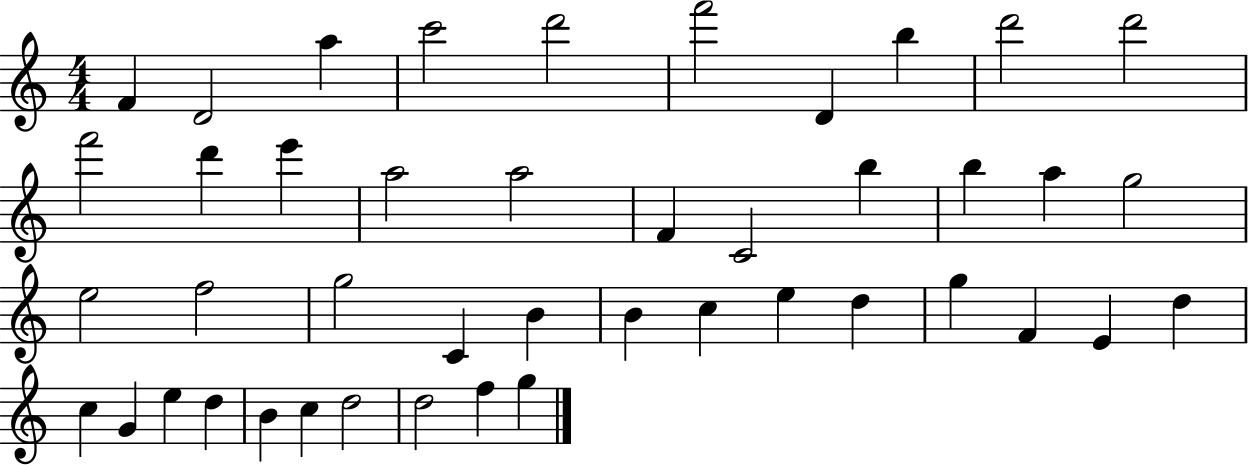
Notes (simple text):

F4/q D4/h A5/q C6/h D6/h F6/h D4/q B5/q D6/h D6/h F6/h D6/q E6/q A5/h A5/h F4/q C4/h B5/q B5/q A5/q G5/h E5/h F5/h G5/h C4/q B4/q B4/q C5/q E5/q D5/q G5/q F4/q E4/q D5/q C5/q G4/q E5/q D5/q B4/q C5/q D5/h D5/h F5/q G5/q